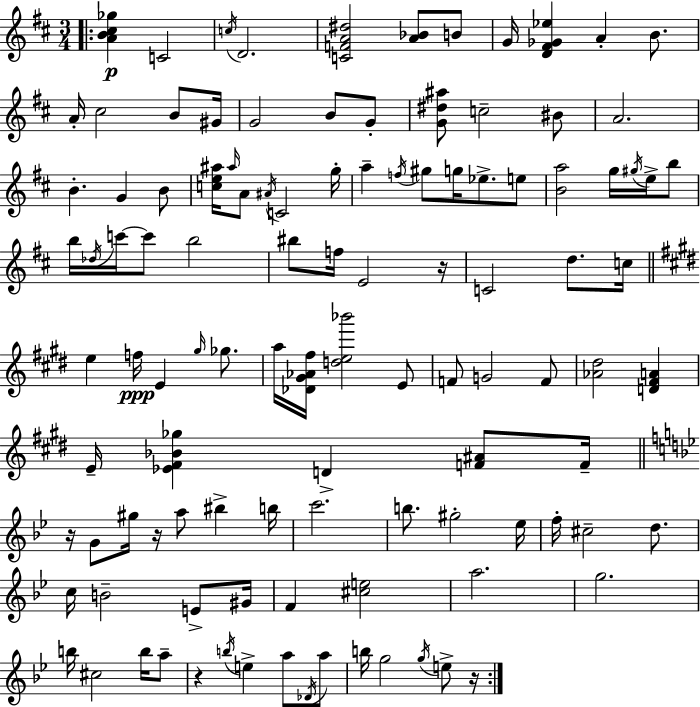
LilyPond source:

{
  \clef treble
  \numericTimeSignature
  \time 3/4
  \key d \major
  \repeat volta 2 { \bar ".|:" <a' b' cis'' ges''>4\p c'2 | \acciaccatura { c''16 } d'2. | <c' f' a' dis''>2 <a' bes'>8 b'8 | g'16 <d' fis' ges' ees''>4 a'4-. b'8. | \break a'16-. cis''2 b'8 gis'16 | g'2 b'8 g'8-. | <g' dis'' ais''>8 c''2-- bis'8 | a'2. | \break b'4.-. g'4 b'8 | <c'' e'' ais''>16 \grace { ais''16 } a'8 \acciaccatura { ais'16 } c'2 g''16-. | a''4-- \acciaccatura { f''16 } gis''8 g''16 ees''8.-> e''8 | <b' a''>2 g''16 \acciaccatura { gis''16 } e''16-> b''8 | \break b''16 \acciaccatura { des''16 } c'''16~ c'''8 b''2 | bis''8 f''16 e'2 r16 | c'2 d''8. c''16 | \bar "||" \break \key e \major e''4 f''16\ppp e'4 \grace { gis''16 } ges''8. | a''16 <des' gis' aes' fis''>16 <d'' e'' bes'''>2 e'8 | f'8 g'2 f'8 | <aes' dis''>2 <d' fis' a'>4 | \break e'16-- <ees' fis' bes' ges''>4 d'4-> <f' ais'>8 f'16-- | \bar "||" \break \key g \minor r16 g'8 gis''16 r16 a''8 bis''4-> b''16 | c'''2. | b''8. gis''2-. ees''16 | f''16-. cis''2-- d''8. | \break c''16 b'2-- e'8-> gis'16 | f'4 <cis'' e''>2 | a''2. | g''2. | \break b''16 cis''2 b''16 a''8-- | r4 \acciaccatura { b''16 } e''4-> a''8 \acciaccatura { des'16 } a''8 | b''16 g''2 \acciaccatura { g''16 } e''8-> r16 | }
}